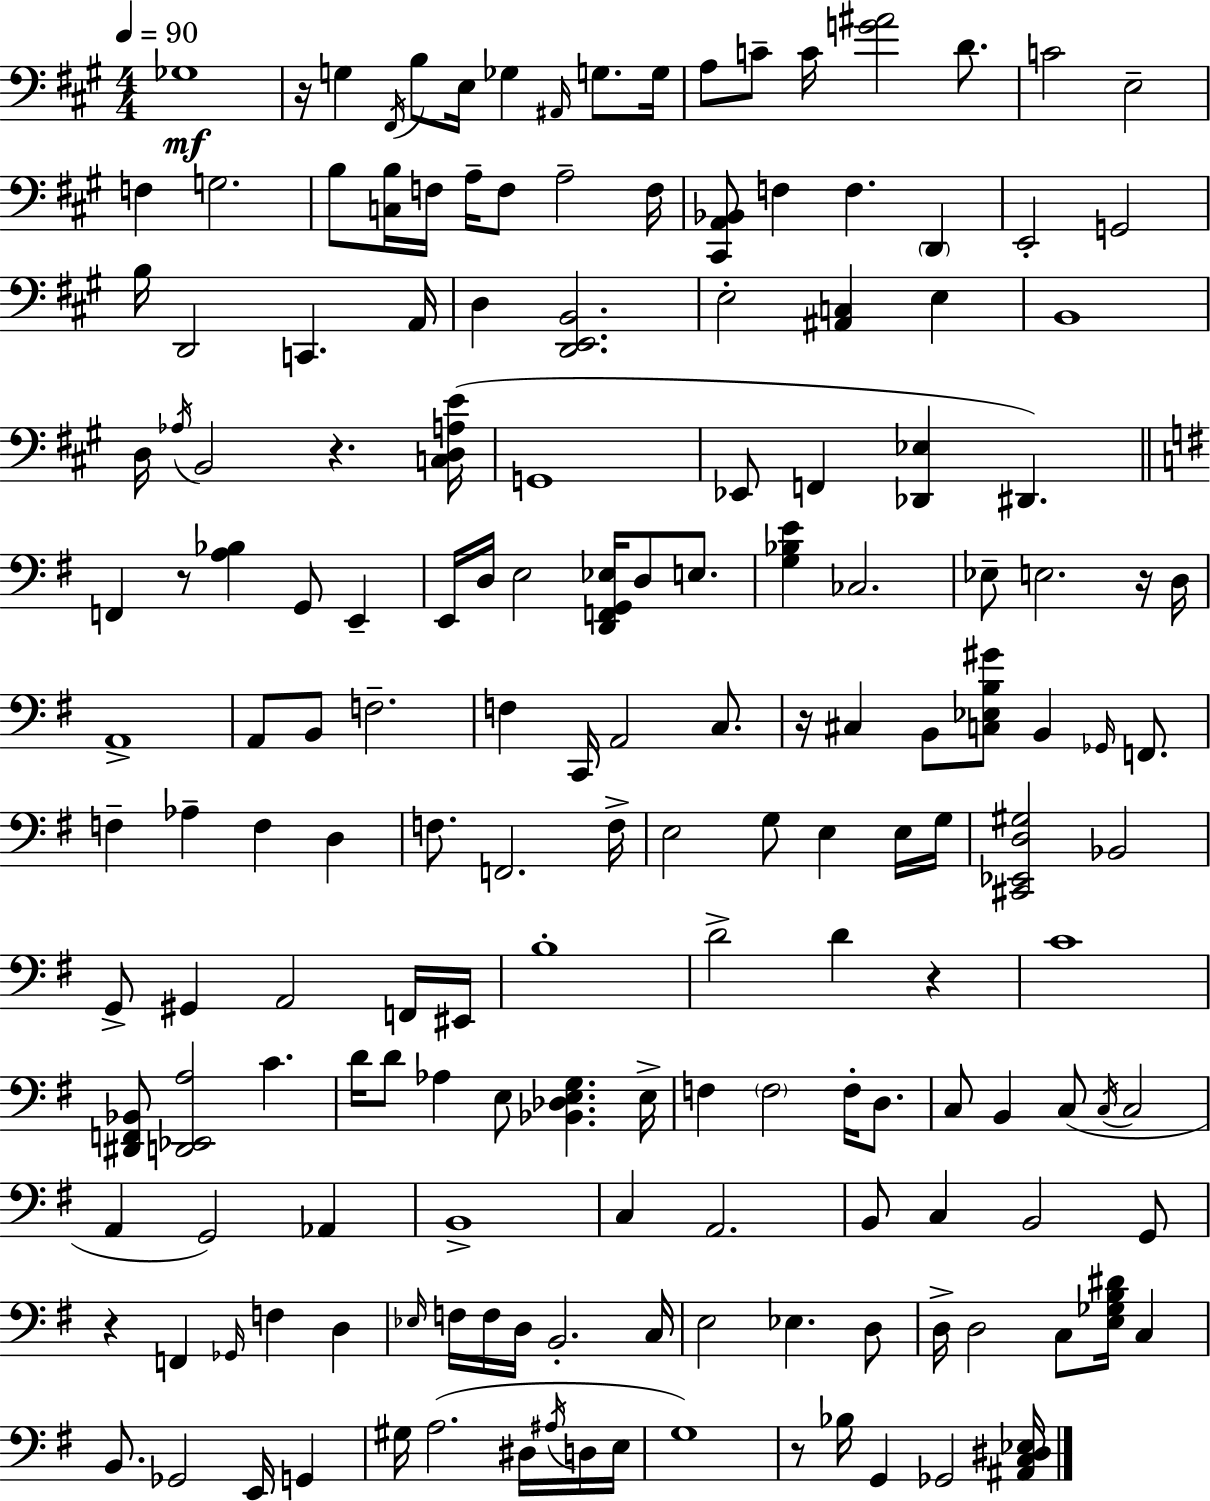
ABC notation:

X:1
T:
M:4/4
L:1/8
Q:1/4=90
K:A clef=bass
!mf!_G,8 | z/2 =G,2 {/F,,/2} B, E,/2 _G,2 {^A,,/2} =G,3/2 =G,/2 | A, !tenuto!=C =C/2 [=G^A]4 D3/2 | =C4 !tenuto!E,4 |
=F,2 =G,6 | B, [=C,B,]/2 =F,/2 !tenuto!A,/2 =F, !tenuto!A,4 =F,/2 | [C,,A,,_B,,] =F,2 =F,3 D,,2 | .E,,4 =G,,4 |
B,/2 D,,4 =C,,3 A,,/2 | D,2 [D,,E,,B,,]6 | .E,4 [^A,,=C,]2 E,2 | B,,8 |
D,/2 {/_A,/2} B,,4 z3 ([=C,D,=A,E]/2 | =G,,8 | _E,, =F,,2 [_D,,_E,]2 ^D,,3) ||
K:G clef=bass
=F,,2 z [A,_B,]2 G,, !tenuto!E,,2 | E,,/2 D,/2 E,4 [D,,=F,,G,,_E,]/2 D, =E,3/2 | [G,_B,E]2 _C,6 | !tenuto!_E, =E,6 z/2 D,/2 |
!accent!A,,8 | A,, B,, !tenuto!=F,6 | =F,2 C,,/2 A,,4 C,3/2 | z/2 ^C,2 B,, [=C,_E,B,^G] B,,2 {_G,,/2} =F,,3/2 |
!tenuto!=F,2 !tenuto!_A,2 =F,2 D,2 | =F,3/2 =F,,6 !accent!=F,/2 | E,4 G, E,2 E,/2 G,/2 | [^C,,_E,,D,^G,]4 _B,,4 |
!accent!G,, ^G,,2 A,,4 =F,,/2 ^E,,/2 | .B,8 | !accent!D4 D2 z2 | C8 |
[^D,,=F,,_B,,] [=D,,_E,,A,]4 C3 | D/2 D _A,2 E, [_B,,_D,E,G,]3 !accent!E,/2 | =F,2 =F,4 .=F,/2 D,3/2 | C, B,,2 (C, {/C,/2} C,4 |
A,,2 G,,4) _A,,2 | !accent!B,,8 | C,2 A,,6 | B,, C,2 B,,4 G,, |
z2 =F,,2 {_G,,/2} =F,2 D,2 | {_E,/2} =F,/2 =F,/2 D,/2 .B,,6 C,/2 | E,4 _E,3 D, | !accent!D,/2 D,4 C, [E,_G,B,^D]/2 C,2 |
B,,3/2 _G,,4 E,,/2 =G,,2 | ^G,/2 (A,6 ^D,/2 {/^A,/2} =D,/2 E,/2 | G,8) | z _B,/2 G,,2 _G,,4 [^A,,C,^D,_E,]/2 |]